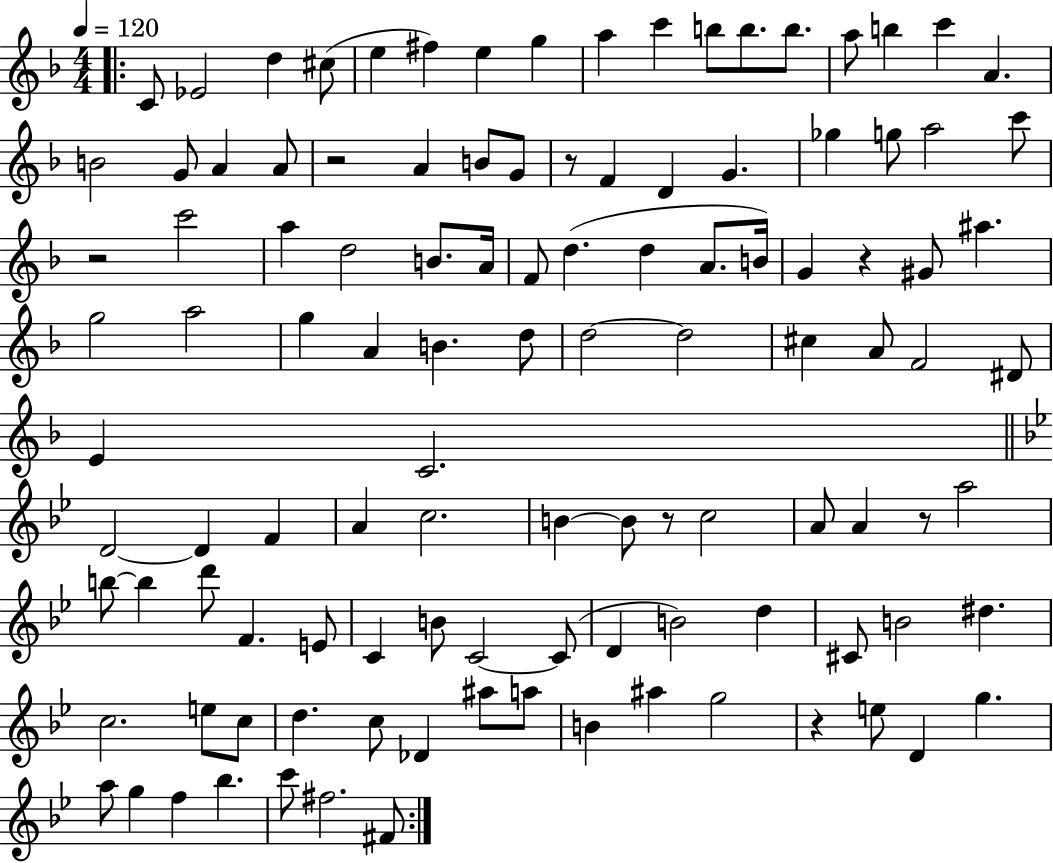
X:1
T:
M:4/4
L:1/8
Q:1/4=120
K:F
|: C _E4 d2 (^c | e2 ^f2) e2 g2 | a2 c'2 =b =b3/2 =b3/2 | a =b2 c'2 A3 |
=B4 G A2 A | z4 A2 =B G | z F2 D2 G3 | _g2 =g a4 c' |
z4 c'4 | a2 d4 =B3/2 A/2 | F (d3 d2 A3/2 =B/2) | G2 z2 ^G ^a3 |
g4 a4 | g2 A2 =B3 d | d4- d4 | ^c2 A F4 ^D |
E2 C6 ||
K:Bb
D4- D2 F2 | A2 c6 | =B2- =B z c4 | A A2 z a4 |
=b- =b2 d' F3 =E | C2 =B C4- (C | D2 =B4) d2 | ^C =B4 ^d3 |
c6 =e c | d3 c _D2 ^a =a | =B2 ^a2 g4 | z2 =e D2 g3 |
a g2 f2 b3 | c' ^f6 ^F :|